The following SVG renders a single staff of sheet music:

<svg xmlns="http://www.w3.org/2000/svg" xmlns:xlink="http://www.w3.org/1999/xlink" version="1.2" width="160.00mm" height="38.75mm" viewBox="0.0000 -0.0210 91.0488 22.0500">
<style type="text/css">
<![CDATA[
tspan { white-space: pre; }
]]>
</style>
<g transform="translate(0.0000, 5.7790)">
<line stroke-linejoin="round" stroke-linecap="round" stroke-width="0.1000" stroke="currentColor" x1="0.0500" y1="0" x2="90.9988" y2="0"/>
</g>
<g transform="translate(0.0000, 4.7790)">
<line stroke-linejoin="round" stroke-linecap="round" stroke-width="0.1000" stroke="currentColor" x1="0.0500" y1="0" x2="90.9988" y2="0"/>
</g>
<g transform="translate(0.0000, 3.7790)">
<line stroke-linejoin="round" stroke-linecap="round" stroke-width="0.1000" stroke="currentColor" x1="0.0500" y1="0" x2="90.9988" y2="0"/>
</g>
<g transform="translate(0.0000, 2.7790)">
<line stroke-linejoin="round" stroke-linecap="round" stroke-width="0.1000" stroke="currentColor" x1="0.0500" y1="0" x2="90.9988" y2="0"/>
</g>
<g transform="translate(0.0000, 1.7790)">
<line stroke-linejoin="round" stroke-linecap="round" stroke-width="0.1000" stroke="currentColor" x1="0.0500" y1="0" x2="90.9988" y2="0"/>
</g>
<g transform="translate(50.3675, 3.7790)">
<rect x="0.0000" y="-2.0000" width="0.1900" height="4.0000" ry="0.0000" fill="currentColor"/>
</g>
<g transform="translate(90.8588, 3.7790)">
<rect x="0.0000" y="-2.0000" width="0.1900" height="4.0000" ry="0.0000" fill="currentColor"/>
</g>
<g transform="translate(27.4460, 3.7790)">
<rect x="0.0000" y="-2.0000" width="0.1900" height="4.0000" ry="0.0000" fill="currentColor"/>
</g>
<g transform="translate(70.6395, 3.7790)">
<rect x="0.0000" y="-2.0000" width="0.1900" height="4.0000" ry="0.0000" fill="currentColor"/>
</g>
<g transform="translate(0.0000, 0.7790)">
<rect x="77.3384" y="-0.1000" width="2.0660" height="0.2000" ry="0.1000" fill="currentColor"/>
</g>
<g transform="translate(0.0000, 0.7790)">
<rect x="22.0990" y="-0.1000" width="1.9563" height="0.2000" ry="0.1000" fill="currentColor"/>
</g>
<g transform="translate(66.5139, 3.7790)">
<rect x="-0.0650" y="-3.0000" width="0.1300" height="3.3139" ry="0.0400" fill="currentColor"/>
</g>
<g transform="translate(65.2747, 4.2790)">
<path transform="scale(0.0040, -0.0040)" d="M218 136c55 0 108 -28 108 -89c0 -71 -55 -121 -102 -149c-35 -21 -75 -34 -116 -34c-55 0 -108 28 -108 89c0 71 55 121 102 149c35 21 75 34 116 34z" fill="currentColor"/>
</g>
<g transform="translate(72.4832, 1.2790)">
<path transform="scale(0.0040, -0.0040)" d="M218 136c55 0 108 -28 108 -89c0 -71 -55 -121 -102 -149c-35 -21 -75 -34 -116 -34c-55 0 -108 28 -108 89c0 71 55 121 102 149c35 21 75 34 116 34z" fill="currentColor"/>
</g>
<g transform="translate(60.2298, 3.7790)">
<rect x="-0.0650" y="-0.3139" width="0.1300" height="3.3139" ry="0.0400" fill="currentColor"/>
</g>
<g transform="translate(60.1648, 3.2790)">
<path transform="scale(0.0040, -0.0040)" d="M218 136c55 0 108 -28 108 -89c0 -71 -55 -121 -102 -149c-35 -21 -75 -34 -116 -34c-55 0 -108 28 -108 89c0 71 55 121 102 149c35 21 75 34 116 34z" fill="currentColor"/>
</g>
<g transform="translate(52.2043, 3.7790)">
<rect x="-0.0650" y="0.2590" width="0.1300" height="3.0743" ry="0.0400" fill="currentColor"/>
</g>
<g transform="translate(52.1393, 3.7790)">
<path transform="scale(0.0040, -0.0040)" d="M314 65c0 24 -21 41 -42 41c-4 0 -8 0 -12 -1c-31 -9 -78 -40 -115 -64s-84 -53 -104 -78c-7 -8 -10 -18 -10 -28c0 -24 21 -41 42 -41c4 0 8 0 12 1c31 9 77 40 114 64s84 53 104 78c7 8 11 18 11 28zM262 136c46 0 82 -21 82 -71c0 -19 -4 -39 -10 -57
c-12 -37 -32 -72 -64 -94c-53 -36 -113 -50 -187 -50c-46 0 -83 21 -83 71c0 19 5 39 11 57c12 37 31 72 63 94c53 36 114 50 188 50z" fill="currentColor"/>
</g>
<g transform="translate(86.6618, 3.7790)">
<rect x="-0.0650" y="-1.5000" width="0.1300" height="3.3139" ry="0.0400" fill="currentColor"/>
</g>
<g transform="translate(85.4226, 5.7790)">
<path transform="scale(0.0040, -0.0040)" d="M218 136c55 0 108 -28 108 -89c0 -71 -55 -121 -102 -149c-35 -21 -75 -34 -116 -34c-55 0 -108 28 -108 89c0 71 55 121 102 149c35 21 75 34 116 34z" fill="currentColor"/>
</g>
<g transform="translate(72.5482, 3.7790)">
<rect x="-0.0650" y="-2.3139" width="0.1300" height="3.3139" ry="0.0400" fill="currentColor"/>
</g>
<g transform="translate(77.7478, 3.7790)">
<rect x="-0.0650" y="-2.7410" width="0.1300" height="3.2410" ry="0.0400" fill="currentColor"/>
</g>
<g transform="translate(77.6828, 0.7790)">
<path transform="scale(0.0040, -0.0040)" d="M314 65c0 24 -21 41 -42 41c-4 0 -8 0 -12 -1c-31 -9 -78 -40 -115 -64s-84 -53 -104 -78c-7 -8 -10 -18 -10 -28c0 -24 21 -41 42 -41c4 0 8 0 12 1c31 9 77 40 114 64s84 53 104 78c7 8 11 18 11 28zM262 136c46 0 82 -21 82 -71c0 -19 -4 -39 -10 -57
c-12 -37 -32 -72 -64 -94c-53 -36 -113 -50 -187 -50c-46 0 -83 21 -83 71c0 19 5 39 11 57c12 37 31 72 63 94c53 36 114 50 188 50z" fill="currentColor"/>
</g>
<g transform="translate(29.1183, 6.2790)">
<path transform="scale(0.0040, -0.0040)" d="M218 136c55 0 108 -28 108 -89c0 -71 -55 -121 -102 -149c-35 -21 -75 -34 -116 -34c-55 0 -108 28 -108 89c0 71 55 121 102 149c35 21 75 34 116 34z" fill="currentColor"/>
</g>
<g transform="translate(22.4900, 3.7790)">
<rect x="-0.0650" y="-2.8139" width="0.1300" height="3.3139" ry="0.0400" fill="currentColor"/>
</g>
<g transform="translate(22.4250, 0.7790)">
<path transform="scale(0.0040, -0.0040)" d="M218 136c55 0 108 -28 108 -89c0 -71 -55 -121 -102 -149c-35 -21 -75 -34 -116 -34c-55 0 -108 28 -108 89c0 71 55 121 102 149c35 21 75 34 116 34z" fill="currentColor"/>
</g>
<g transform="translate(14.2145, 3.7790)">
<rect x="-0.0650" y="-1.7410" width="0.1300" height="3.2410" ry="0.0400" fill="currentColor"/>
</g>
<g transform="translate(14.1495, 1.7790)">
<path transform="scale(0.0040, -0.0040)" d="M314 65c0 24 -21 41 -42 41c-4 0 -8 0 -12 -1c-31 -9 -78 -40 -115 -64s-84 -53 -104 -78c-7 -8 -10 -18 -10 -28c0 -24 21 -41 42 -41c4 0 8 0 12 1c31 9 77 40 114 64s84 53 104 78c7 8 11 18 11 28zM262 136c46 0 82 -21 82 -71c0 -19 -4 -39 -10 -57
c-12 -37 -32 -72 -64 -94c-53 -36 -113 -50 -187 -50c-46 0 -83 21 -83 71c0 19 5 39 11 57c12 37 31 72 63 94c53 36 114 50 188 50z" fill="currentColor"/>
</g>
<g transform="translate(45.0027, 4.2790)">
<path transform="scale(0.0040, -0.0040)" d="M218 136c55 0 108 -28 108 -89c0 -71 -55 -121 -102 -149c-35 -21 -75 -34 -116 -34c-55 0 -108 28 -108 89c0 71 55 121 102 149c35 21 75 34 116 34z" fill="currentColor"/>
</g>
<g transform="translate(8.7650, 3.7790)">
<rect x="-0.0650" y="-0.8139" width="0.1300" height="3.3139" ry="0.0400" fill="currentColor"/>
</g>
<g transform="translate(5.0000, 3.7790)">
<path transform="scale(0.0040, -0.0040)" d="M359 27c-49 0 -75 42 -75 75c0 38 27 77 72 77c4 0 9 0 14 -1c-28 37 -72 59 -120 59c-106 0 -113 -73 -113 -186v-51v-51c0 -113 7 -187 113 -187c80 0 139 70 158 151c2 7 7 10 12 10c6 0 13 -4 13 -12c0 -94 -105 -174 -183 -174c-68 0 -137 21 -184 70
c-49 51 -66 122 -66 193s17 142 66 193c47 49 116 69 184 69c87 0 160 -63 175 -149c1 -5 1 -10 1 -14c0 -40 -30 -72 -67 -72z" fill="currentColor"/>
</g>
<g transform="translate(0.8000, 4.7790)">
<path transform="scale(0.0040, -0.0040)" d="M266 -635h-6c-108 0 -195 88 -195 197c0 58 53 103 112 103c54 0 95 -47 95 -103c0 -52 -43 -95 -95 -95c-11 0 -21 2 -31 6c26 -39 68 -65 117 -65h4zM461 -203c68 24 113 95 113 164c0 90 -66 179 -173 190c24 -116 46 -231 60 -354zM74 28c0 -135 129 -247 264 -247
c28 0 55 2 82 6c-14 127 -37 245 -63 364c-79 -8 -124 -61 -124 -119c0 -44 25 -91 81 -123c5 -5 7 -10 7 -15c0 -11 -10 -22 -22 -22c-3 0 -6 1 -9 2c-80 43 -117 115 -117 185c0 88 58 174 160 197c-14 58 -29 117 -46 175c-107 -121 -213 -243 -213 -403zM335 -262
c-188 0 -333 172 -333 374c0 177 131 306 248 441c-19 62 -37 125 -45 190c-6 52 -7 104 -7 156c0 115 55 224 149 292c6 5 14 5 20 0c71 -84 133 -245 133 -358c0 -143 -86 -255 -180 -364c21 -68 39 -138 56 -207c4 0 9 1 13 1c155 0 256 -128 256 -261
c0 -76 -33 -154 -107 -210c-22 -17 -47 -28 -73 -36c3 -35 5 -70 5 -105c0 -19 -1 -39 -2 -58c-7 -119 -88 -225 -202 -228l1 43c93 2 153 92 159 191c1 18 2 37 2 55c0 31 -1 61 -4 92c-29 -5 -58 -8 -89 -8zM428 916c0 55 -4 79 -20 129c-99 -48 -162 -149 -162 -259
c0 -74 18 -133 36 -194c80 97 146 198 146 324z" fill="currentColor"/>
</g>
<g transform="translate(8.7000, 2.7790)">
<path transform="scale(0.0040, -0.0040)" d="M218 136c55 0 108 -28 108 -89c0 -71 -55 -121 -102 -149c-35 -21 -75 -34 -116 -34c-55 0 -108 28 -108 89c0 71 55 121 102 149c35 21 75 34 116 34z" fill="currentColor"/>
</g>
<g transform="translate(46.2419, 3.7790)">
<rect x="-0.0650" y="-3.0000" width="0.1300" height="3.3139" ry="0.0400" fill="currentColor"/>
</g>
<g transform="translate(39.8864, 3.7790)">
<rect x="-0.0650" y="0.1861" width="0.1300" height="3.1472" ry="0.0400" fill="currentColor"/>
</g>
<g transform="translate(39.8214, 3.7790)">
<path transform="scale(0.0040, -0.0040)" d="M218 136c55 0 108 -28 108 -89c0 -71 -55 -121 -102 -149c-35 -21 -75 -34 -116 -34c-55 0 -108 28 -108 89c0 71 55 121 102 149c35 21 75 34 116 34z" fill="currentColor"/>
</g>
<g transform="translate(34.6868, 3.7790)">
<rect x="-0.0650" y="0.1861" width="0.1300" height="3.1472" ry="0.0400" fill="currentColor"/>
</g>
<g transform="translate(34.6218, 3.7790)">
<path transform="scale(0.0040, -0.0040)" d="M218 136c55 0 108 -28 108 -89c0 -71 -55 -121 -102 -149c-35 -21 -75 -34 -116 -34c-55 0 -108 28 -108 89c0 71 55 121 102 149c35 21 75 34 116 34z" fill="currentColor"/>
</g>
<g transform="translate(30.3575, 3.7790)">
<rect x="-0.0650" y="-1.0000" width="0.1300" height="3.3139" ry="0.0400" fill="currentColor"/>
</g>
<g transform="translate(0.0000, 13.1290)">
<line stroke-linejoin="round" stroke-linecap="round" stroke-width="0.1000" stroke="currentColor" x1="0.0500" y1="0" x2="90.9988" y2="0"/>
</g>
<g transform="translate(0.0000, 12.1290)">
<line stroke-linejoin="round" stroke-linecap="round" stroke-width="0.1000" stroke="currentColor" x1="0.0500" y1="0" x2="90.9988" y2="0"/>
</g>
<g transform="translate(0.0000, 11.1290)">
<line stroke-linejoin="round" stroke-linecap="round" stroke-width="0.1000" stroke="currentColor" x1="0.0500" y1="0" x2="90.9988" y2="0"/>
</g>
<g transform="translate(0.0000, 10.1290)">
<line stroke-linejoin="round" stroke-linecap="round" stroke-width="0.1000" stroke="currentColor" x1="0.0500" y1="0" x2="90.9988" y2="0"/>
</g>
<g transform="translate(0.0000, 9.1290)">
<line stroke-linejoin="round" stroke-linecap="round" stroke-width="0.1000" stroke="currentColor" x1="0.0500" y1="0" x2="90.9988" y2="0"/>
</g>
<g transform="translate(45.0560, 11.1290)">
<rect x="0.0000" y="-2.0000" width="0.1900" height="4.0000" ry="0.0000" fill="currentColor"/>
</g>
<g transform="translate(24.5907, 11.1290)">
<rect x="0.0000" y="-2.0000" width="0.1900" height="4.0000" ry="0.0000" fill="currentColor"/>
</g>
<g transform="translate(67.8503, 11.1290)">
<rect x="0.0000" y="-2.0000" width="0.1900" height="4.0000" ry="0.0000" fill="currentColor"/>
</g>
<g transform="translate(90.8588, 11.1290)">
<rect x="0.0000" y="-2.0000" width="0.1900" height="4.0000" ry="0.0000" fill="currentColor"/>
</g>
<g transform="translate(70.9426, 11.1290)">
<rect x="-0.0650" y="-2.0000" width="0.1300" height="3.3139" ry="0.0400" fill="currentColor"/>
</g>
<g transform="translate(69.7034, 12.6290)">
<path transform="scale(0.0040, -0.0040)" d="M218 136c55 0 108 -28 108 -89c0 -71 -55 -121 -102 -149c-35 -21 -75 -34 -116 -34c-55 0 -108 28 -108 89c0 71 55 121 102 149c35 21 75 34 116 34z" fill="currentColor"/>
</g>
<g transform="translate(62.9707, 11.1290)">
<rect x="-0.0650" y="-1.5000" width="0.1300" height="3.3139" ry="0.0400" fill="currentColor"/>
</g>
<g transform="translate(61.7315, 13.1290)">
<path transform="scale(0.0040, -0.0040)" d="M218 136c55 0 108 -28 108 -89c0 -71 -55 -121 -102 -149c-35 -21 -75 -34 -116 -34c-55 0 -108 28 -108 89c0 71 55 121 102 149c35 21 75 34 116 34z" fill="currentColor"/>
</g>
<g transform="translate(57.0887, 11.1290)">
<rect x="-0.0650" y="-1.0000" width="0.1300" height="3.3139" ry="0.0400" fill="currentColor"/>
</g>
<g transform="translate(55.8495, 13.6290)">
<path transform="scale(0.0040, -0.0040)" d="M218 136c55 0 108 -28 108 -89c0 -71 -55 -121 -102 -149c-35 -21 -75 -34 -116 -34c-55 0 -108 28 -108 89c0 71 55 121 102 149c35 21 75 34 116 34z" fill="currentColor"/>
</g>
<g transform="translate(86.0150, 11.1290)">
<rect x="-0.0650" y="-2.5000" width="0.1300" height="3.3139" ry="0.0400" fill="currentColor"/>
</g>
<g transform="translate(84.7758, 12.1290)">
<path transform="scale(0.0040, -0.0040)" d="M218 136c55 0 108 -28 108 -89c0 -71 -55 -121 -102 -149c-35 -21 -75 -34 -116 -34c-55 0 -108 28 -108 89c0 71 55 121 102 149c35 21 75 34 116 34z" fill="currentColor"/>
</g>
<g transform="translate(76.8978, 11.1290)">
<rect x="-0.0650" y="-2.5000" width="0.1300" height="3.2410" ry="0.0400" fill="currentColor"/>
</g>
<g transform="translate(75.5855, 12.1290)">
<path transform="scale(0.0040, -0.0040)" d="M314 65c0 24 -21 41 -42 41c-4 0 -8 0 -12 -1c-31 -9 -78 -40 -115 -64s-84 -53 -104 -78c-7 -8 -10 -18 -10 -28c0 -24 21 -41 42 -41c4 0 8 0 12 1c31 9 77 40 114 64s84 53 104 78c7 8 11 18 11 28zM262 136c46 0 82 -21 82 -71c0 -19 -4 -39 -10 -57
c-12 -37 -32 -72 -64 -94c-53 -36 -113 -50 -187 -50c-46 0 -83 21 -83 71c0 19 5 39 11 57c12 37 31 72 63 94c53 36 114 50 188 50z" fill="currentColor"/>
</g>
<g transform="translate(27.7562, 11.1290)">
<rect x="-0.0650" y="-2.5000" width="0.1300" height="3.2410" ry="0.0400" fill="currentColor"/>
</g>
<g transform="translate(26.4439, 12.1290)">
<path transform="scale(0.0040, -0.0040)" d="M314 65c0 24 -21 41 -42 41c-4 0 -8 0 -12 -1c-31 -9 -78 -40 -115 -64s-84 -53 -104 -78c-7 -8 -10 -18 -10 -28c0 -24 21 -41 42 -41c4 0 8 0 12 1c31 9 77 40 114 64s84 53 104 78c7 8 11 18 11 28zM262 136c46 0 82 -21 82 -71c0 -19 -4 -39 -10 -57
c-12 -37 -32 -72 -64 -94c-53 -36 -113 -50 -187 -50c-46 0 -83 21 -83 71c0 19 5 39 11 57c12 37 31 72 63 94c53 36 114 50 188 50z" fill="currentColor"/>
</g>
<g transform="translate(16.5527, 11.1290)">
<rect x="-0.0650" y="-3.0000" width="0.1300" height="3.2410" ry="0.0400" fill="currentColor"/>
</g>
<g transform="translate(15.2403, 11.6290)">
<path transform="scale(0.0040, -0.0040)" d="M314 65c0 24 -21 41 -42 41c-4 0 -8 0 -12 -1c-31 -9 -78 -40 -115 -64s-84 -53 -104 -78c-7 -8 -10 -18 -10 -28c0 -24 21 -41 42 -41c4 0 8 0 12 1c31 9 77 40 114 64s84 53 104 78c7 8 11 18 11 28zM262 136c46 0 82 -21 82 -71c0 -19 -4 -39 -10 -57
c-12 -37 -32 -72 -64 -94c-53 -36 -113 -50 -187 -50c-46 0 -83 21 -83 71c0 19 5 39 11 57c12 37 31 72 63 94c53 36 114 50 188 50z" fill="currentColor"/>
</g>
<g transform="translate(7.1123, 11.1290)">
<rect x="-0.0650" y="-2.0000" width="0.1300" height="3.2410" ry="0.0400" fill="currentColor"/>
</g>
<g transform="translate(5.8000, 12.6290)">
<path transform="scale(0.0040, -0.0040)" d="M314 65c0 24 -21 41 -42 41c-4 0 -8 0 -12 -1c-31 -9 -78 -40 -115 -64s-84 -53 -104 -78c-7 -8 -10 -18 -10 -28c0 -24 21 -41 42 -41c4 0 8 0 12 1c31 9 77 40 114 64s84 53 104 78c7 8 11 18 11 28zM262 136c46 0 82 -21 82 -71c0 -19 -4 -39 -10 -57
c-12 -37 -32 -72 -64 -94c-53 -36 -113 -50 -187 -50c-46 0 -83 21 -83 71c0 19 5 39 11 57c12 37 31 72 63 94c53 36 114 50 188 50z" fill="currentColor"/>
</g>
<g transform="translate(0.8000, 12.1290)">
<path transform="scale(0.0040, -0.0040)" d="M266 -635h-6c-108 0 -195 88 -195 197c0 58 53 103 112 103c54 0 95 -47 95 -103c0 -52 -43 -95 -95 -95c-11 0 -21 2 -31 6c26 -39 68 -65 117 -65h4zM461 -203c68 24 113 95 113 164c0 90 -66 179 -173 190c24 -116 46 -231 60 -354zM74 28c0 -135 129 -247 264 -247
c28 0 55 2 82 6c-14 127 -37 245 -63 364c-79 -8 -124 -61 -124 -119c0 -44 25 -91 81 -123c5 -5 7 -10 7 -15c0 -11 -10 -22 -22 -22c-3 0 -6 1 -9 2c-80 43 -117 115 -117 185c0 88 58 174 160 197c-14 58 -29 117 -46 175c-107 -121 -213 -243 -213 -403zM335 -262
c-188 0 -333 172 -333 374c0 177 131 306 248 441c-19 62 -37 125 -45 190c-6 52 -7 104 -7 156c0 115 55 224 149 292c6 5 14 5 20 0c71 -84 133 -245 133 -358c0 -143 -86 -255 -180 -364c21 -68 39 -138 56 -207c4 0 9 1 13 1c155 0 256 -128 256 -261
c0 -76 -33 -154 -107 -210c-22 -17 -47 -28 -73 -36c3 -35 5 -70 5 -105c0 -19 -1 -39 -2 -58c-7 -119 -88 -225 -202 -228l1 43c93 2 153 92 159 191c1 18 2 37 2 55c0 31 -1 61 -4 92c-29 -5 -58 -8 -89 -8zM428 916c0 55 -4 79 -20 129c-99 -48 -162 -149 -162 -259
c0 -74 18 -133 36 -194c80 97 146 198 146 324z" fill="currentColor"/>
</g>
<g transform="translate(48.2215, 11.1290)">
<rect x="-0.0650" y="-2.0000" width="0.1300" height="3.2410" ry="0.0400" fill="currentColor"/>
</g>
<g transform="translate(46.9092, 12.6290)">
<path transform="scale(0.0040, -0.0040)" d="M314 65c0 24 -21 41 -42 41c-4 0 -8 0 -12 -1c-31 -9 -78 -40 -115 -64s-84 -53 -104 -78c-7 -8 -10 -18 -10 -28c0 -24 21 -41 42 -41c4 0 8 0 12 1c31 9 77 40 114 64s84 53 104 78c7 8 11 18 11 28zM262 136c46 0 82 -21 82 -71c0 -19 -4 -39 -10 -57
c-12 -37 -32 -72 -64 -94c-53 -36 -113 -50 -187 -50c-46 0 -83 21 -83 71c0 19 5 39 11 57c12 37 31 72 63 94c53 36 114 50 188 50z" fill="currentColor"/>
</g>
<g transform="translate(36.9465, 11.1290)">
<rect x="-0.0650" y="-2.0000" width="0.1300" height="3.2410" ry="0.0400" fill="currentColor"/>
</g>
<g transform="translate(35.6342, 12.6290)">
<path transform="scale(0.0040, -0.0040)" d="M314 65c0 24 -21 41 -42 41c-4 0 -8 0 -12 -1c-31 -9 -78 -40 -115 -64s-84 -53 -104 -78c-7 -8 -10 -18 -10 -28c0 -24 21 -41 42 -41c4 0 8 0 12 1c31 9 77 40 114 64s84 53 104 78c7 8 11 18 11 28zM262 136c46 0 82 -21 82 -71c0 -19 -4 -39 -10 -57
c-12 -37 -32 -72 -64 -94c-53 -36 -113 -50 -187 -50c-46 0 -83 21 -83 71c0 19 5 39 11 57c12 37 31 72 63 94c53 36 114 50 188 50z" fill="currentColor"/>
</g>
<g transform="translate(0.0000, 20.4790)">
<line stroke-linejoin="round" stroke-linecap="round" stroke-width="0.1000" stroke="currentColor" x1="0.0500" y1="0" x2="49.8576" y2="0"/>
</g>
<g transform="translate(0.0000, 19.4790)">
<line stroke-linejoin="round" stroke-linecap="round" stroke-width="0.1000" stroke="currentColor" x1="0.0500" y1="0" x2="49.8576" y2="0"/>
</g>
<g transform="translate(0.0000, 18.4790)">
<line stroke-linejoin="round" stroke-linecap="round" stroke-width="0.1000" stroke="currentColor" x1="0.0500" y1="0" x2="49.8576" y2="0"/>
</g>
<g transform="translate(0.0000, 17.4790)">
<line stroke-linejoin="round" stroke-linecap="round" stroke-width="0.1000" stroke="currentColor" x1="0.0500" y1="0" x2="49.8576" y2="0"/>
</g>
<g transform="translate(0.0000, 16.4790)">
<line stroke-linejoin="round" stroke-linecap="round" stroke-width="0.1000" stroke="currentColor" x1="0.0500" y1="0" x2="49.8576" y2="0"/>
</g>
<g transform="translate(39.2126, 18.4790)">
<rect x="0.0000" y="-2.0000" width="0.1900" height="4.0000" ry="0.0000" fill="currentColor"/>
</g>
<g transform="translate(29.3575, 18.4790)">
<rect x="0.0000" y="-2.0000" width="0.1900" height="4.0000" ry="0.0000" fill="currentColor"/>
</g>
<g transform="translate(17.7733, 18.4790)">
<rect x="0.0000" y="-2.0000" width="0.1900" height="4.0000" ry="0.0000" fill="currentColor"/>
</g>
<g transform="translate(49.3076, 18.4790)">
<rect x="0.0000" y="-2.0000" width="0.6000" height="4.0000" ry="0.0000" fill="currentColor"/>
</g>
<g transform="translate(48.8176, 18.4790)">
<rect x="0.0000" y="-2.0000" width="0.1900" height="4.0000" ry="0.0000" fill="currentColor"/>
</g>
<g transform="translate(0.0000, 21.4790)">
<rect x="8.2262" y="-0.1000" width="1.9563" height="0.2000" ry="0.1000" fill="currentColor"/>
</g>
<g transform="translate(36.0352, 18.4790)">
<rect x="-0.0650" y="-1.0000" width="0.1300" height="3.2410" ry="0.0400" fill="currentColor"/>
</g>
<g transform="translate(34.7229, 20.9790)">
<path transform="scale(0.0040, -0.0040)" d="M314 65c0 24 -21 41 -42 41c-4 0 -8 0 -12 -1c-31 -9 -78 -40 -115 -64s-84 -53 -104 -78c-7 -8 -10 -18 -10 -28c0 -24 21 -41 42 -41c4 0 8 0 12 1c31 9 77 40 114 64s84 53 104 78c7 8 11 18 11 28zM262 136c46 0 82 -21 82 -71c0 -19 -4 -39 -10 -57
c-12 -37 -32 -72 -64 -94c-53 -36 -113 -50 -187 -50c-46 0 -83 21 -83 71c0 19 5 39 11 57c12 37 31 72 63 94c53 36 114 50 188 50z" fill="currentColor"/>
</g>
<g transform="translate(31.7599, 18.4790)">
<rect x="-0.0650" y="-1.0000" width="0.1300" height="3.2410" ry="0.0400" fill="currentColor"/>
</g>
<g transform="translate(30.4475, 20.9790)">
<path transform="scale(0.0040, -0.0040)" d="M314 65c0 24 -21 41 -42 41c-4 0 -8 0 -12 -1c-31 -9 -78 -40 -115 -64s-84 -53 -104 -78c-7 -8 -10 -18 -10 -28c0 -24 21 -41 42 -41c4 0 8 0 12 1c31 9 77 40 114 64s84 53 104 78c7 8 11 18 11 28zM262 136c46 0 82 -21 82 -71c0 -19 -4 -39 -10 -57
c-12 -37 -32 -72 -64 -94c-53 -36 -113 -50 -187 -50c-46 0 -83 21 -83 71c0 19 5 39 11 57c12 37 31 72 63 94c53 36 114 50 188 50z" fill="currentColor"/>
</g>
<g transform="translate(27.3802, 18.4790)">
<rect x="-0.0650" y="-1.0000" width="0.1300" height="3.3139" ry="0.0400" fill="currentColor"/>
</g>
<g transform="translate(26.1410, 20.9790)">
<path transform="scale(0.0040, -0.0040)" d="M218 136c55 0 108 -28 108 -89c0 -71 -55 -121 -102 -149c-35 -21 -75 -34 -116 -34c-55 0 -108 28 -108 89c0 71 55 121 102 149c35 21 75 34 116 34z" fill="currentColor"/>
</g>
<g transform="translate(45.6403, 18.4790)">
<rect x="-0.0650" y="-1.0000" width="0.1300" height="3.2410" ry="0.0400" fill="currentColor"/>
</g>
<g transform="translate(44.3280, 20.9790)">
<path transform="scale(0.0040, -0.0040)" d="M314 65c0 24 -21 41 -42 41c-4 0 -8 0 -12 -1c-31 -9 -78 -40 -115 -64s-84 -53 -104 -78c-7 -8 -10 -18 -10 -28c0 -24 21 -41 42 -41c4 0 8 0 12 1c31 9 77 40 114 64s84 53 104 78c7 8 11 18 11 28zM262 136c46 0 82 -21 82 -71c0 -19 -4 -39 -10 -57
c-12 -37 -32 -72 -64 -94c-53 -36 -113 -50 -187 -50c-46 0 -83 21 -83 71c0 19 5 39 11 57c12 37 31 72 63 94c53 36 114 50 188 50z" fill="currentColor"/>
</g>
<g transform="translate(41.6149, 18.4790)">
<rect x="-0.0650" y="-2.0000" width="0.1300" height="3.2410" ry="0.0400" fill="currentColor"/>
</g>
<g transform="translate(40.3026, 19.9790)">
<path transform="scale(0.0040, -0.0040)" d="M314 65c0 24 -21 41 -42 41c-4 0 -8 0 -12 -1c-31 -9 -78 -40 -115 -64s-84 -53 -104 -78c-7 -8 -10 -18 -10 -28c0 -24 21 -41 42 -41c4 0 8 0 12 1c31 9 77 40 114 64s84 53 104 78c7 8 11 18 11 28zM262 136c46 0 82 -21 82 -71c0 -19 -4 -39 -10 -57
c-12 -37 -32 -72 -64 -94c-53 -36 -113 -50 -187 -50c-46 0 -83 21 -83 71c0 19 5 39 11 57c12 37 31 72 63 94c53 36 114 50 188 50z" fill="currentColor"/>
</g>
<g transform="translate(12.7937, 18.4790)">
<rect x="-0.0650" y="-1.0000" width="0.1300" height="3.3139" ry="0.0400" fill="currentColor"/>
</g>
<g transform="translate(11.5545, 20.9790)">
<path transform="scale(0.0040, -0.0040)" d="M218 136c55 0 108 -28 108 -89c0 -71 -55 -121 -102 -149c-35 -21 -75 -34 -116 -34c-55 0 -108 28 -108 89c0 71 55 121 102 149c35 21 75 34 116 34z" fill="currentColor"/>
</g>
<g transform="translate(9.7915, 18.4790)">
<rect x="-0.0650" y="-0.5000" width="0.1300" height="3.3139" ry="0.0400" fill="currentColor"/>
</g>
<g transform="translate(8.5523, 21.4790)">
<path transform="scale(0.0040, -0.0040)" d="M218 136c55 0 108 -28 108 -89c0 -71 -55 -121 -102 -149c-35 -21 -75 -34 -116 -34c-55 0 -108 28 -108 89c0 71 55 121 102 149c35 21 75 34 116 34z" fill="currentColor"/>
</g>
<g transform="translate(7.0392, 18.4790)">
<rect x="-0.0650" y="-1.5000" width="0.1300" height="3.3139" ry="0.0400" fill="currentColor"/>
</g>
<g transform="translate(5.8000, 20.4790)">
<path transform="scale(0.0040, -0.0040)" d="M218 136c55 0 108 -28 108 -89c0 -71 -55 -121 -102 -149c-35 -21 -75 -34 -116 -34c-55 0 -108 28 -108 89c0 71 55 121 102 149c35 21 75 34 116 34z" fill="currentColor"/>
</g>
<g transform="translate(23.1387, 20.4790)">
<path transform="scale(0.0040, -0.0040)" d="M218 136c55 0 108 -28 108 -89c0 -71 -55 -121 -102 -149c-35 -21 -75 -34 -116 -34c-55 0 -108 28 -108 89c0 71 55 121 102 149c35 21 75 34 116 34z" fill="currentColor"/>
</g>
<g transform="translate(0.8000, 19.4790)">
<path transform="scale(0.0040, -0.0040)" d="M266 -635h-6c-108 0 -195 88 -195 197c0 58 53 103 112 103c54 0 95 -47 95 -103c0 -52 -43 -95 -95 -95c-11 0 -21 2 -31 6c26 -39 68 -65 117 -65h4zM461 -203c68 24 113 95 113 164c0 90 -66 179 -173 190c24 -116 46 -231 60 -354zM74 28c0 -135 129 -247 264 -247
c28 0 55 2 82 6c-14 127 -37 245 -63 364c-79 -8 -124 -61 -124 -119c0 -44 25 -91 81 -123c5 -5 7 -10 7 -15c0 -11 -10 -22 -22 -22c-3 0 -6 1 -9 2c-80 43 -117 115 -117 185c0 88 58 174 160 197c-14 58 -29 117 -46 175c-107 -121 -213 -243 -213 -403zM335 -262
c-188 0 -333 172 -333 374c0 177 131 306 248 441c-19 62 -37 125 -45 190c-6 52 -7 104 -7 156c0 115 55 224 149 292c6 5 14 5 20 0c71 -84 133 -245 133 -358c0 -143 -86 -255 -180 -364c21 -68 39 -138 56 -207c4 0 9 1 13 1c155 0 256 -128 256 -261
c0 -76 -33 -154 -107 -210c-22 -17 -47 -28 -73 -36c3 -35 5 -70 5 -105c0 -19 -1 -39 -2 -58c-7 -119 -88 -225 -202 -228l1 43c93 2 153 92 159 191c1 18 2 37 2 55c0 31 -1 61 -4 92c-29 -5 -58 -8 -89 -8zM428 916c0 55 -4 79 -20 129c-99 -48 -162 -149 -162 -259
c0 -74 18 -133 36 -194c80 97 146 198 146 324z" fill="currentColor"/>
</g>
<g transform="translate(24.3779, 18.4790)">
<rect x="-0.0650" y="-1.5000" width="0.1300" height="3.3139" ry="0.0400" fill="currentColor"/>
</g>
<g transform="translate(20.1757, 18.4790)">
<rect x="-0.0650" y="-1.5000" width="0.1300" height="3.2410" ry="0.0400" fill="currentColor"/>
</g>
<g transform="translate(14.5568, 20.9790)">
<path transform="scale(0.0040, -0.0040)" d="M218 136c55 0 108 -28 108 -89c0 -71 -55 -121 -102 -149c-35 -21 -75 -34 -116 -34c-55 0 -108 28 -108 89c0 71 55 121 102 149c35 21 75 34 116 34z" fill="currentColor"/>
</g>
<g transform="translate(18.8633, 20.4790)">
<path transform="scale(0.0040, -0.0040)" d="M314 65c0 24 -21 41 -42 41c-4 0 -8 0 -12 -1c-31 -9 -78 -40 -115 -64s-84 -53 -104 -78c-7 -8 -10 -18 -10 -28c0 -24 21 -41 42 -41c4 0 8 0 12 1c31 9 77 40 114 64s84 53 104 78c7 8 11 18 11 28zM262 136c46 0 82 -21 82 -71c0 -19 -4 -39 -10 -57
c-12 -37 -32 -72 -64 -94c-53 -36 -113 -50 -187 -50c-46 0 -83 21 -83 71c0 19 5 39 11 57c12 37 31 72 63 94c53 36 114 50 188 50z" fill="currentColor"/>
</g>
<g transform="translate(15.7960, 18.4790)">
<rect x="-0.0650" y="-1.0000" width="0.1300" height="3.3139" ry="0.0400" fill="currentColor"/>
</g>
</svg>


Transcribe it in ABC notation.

X:1
T:
M:C
L:1/8
K:C
d2 f4 a2 | D2 B2 B2 A2 | B4 c2 A2 | g2 a4 E2 |
F4 A4 | G4 F4 | F4 D2 E2 | F2 G4 G2 |
E2 C2 D2 D2 | E4 E2 D2 | D4 D4 | F4 D4 |]